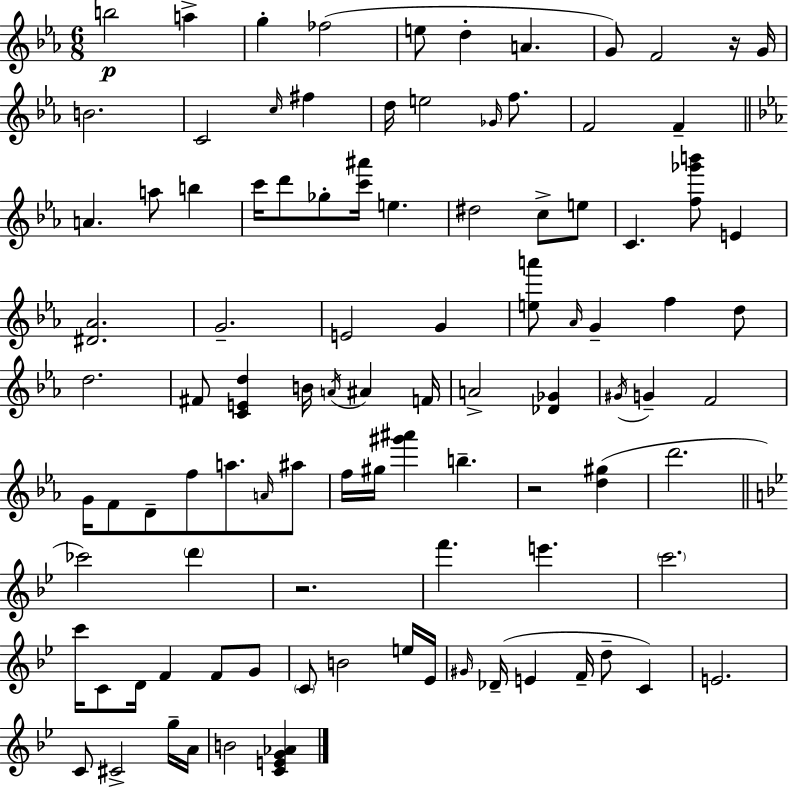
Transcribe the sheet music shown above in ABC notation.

X:1
T:
M:6/8
L:1/8
K:Cm
!p!=b4 !accent!=a2 | .g2 (_f4 | =e .d2 =A3 | G) F4 z/2 G/2 |
=B6 | C4 {c/2} ^f2 | d/2 =e4 {_G/2} f3/2 | F4 !tenuto!F2 ||
K:Eb
=A3 =a =b2 | c'/2 d' ._g [c'^a']/2 =e3 | ^d4 !accent!c =e | C3 [f_g'=b'] =E2 |
[^DA]6 | !tenuto!G6 | =E4 G2 | [=e=a'] {_A/2} !tenuto!G2 f2 d |
d6 | ^F [C=Ed]2 =B/2 {/=A/2} ^A2 =F/2 | !accent!=A4 [_D_G]2 | {/^G/2} !tenuto!=G2 F4 |
G/2 F !tenuto!D f =a3/2 {=A/2} ^a | f/2 ^g/2 [^g'^a']2 !tenuto!=b3 | z4 ([d^g]2 | d'6 ||
K:Gm
_c'4) d'2 | z6 | f'3 =e'3 | c'6 |
c'/2 C D/2 F2 F G | C =B4 =e/2 _E/2 | {^G/2} (!tenuto!_D/2 =E2 !tenuto!F/2 !tenuto!=d C2) | =E6 |
C !accent!^C4 !tenuto!g/2 A/2 | =B4 [C=EG_A]2 |]